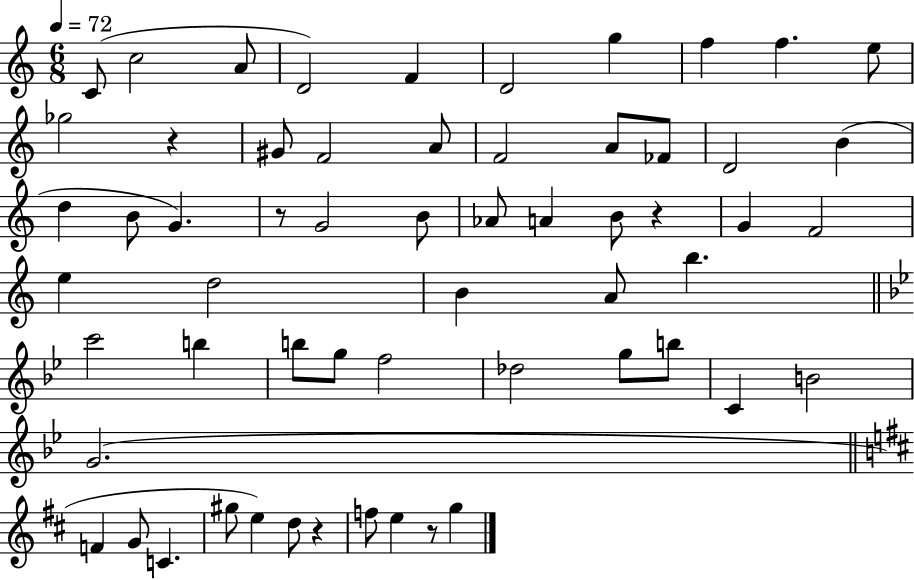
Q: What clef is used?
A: treble